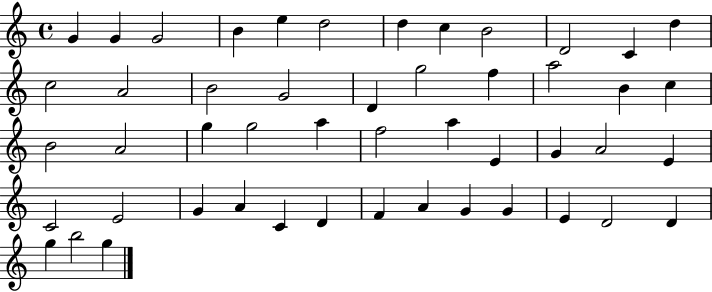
X:1
T:
M:C
L:1/8
K:C
G2 G2 G4 | B2 e2 d4 | d2 c2 B4 | D4 C2 d2 |
c4 A4 | B4 G4 | D2 g4 f2 | a4 B2 c2 |
B4 A4 | g2 g4 a2 | f4 a2 E2 | G2 A4 E2 |
C4 E4 | G2 A2 C2 D2 | F2 A2 G2 G2 | E2 D4 D2 |
g2 b4 g2 |]